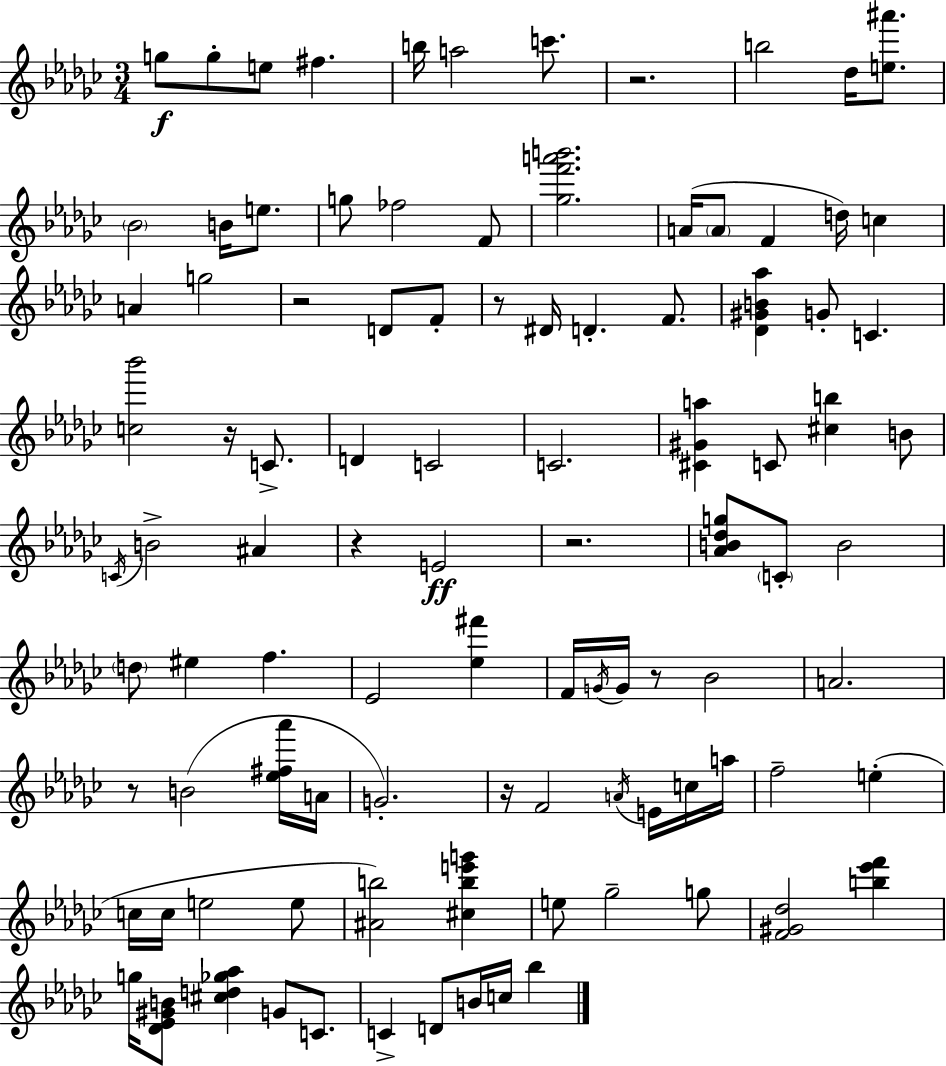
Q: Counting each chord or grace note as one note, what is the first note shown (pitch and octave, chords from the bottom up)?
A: G5